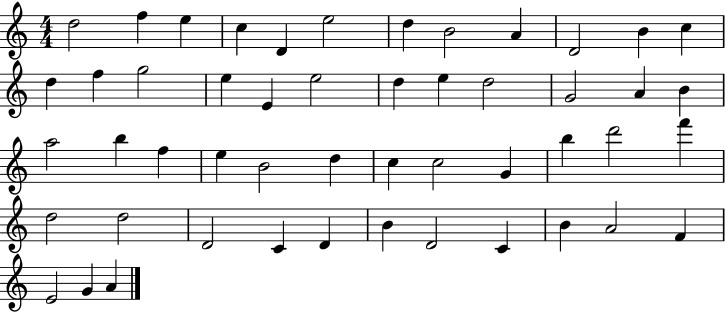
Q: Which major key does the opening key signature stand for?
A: C major